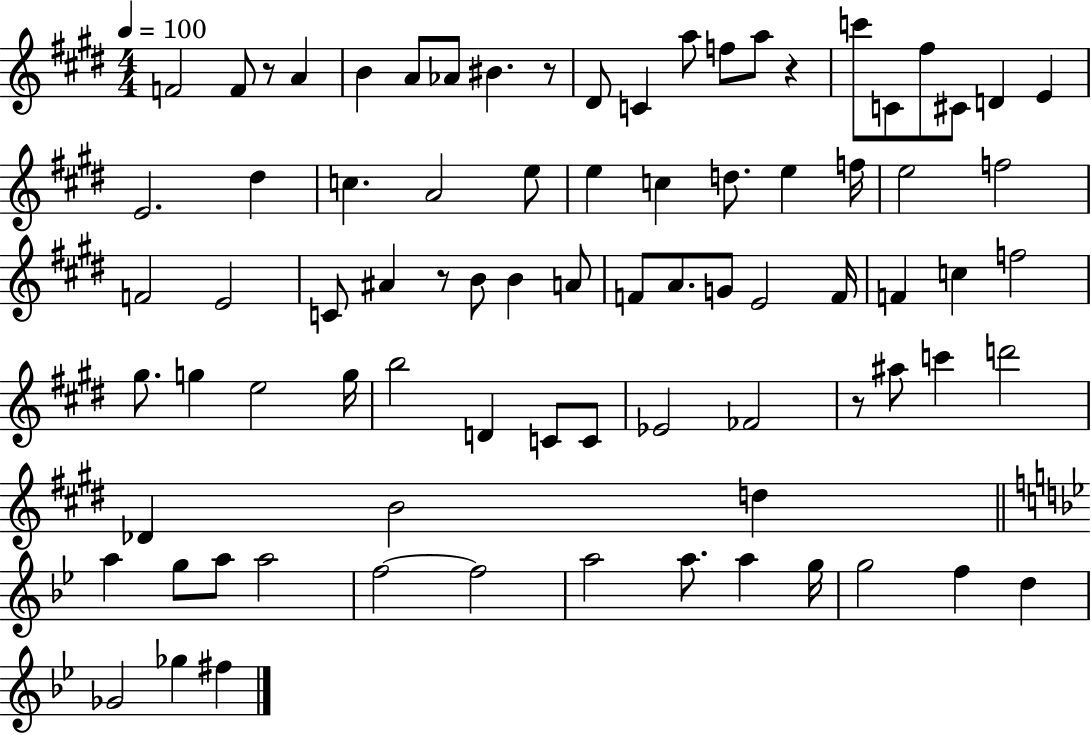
{
  \clef treble
  \numericTimeSignature
  \time 4/4
  \key e \major
  \tempo 4 = 100
  f'2 f'8 r8 a'4 | b'4 a'8 aes'8 bis'4. r8 | dis'8 c'4 a''8 f''8 a''8 r4 | c'''8 c'8 fis''8 cis'8 d'4 e'4 | \break e'2. dis''4 | c''4. a'2 e''8 | e''4 c''4 d''8. e''4 f''16 | e''2 f''2 | \break f'2 e'2 | c'8 ais'4 r8 b'8 b'4 a'8 | f'8 a'8. g'8 e'2 f'16 | f'4 c''4 f''2 | \break gis''8. g''4 e''2 g''16 | b''2 d'4 c'8 c'8 | ees'2 fes'2 | r8 ais''8 c'''4 d'''2 | \break des'4 b'2 d''4 | \bar "||" \break \key bes \major a''4 g''8 a''8 a''2 | f''2~ f''2 | a''2 a''8. a''4 g''16 | g''2 f''4 d''4 | \break ges'2 ges''4 fis''4 | \bar "|."
}